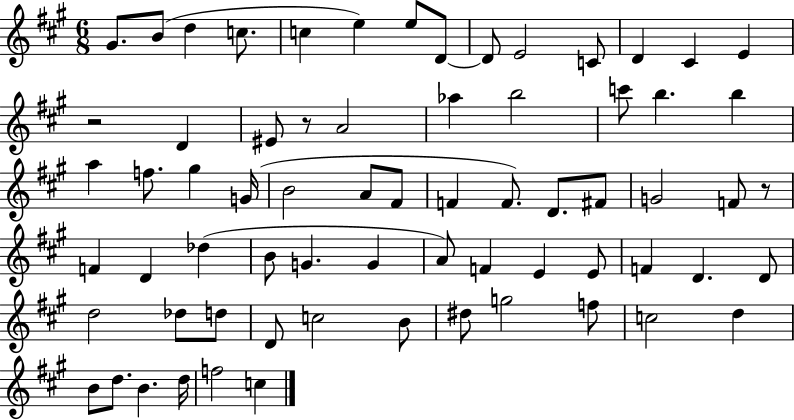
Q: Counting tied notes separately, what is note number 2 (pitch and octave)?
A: B4